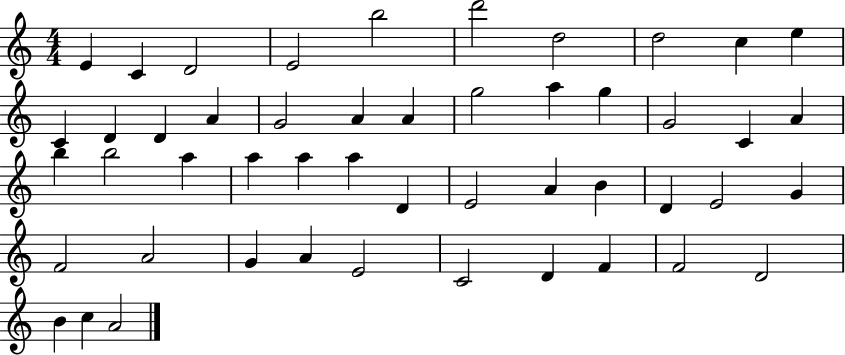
{
  \clef treble
  \numericTimeSignature
  \time 4/4
  \key c \major
  e'4 c'4 d'2 | e'2 b''2 | d'''2 d''2 | d''2 c''4 e''4 | \break c'4 d'4 d'4 a'4 | g'2 a'4 a'4 | g''2 a''4 g''4 | g'2 c'4 a'4 | \break b''4 b''2 a''4 | a''4 a''4 a''4 d'4 | e'2 a'4 b'4 | d'4 e'2 g'4 | \break f'2 a'2 | g'4 a'4 e'2 | c'2 d'4 f'4 | f'2 d'2 | \break b'4 c''4 a'2 | \bar "|."
}